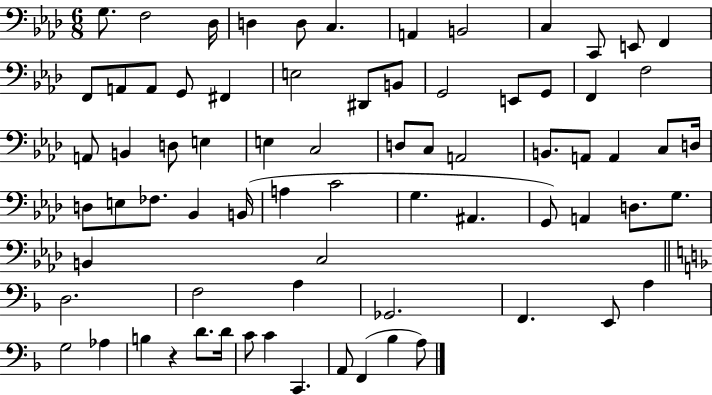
{
  \clef bass
  \numericTimeSignature
  \time 6/8
  \key aes \major
  g8. f2 des16 | d4 d8 c4. | a,4 b,2 | c4 c,8 e,8 f,4 | \break f,8 a,8 a,8 g,8 fis,4 | e2 dis,8 b,8 | g,2 e,8 g,8 | f,4 f2 | \break a,8 b,4 d8 e4 | e4 c2 | d8 c8 a,2 | b,8. a,8 a,4 c8 d16 | \break d8 e8 fes8. bes,4 b,16( | a4 c'2 | g4. ais,4. | g,8) a,4 d8. g8. | \break b,4 c2 | \bar "||" \break \key f \major d2. | f2 a4 | ges,2. | f,4. e,8 a4 | \break g2 aes4 | b4 r4 d'8. d'16 | c'8 c'4 c,4. | a,8 f,4( bes4 a8) | \break \bar "|."
}